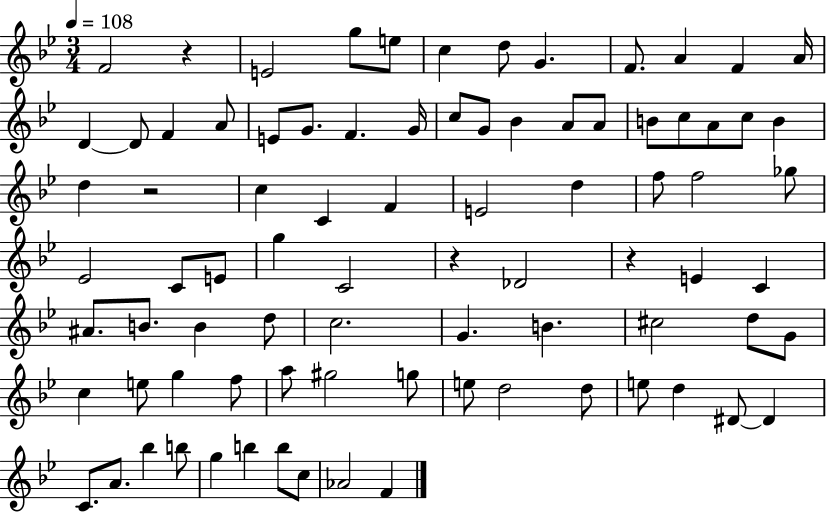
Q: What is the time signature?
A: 3/4